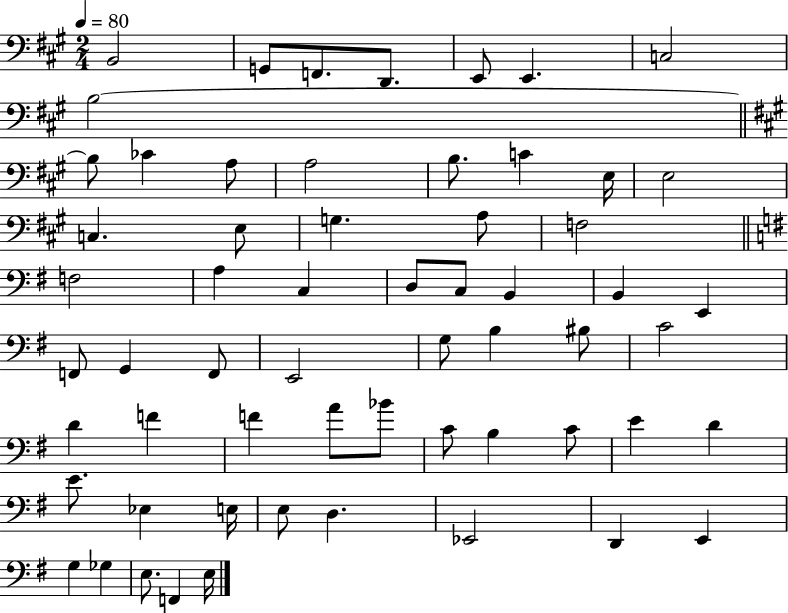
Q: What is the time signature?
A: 2/4